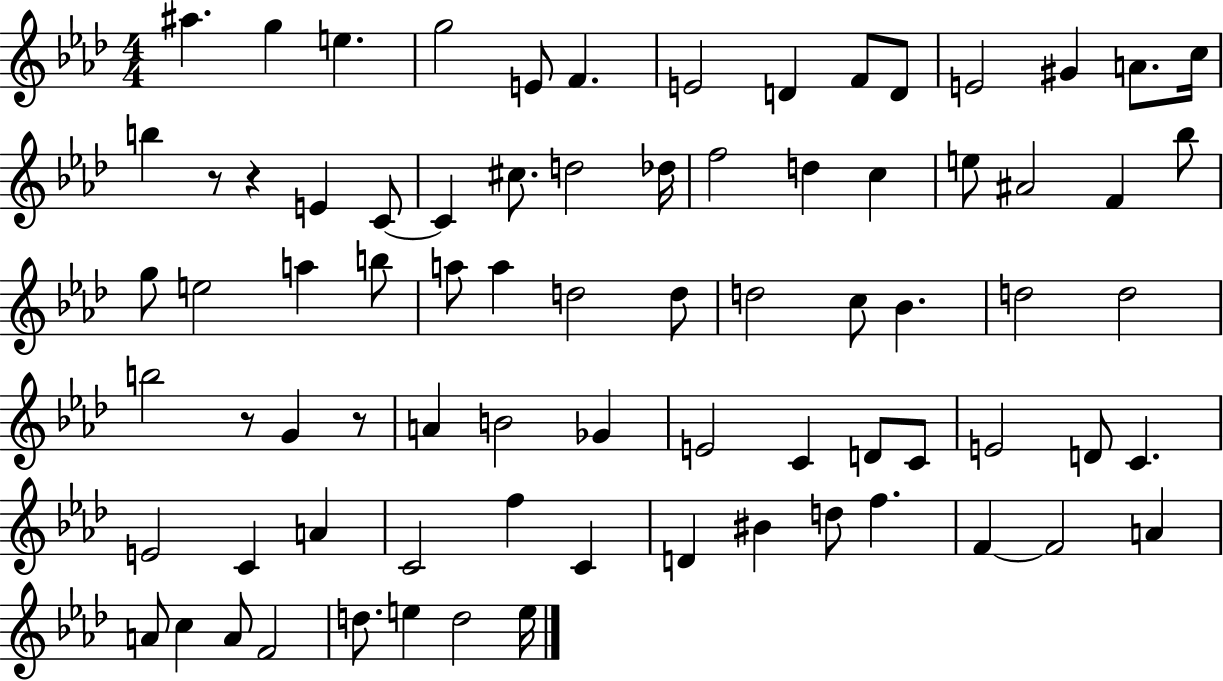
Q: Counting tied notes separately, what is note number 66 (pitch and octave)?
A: A4